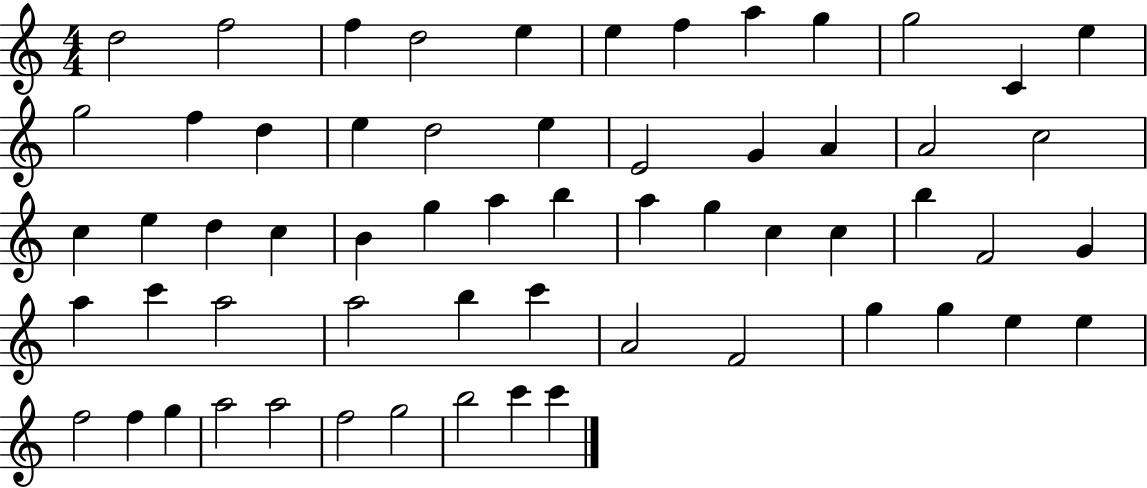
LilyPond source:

{
  \clef treble
  \numericTimeSignature
  \time 4/4
  \key c \major
  d''2 f''2 | f''4 d''2 e''4 | e''4 f''4 a''4 g''4 | g''2 c'4 e''4 | \break g''2 f''4 d''4 | e''4 d''2 e''4 | e'2 g'4 a'4 | a'2 c''2 | \break c''4 e''4 d''4 c''4 | b'4 g''4 a''4 b''4 | a''4 g''4 c''4 c''4 | b''4 f'2 g'4 | \break a''4 c'''4 a''2 | a''2 b''4 c'''4 | a'2 f'2 | g''4 g''4 e''4 e''4 | \break f''2 f''4 g''4 | a''2 a''2 | f''2 g''2 | b''2 c'''4 c'''4 | \break \bar "|."
}